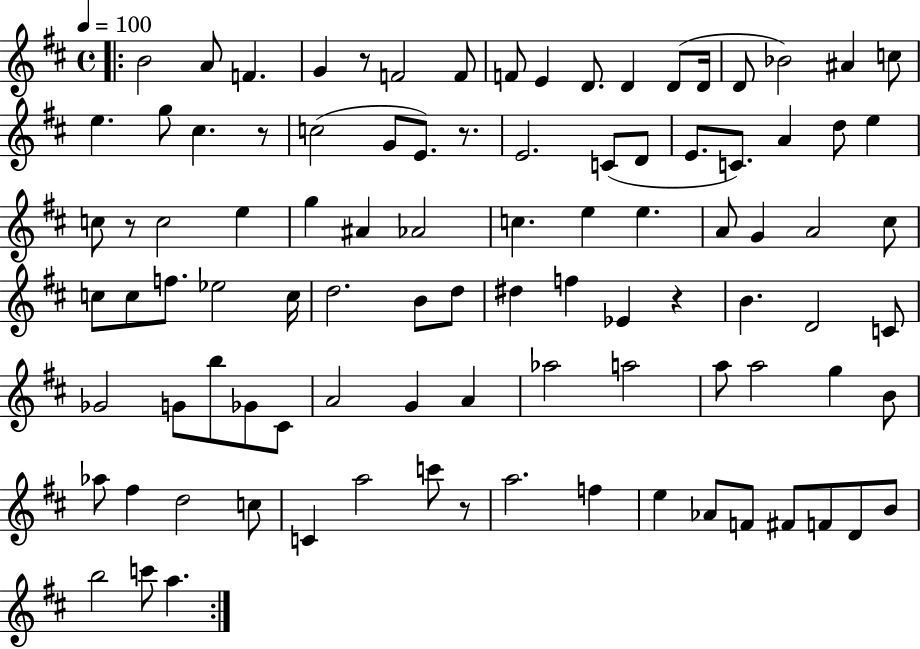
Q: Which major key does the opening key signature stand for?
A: D major